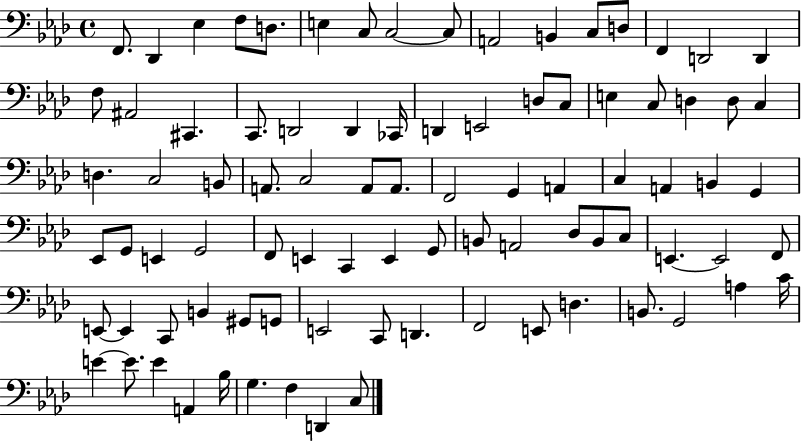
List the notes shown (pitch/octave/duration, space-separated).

F2/e. Db2/q Eb3/q F3/e D3/e. E3/q C3/e C3/h C3/e A2/h B2/q C3/e D3/e F2/q D2/h D2/q F3/e A#2/h C#2/q. C2/e. D2/h D2/q Cb2/s D2/q E2/h D3/e C3/e E3/q C3/e D3/q D3/e C3/q D3/q. C3/h B2/e A2/e. C3/h A2/e A2/e. F2/h G2/q A2/q C3/q A2/q B2/q G2/q Eb2/e G2/e E2/q G2/h F2/e E2/q C2/q E2/q G2/e B2/e A2/h Db3/e B2/e C3/e E2/q. E2/h F2/e E2/e E2/q C2/e B2/q G#2/e G2/e E2/h C2/e D2/q. F2/h E2/e D3/q. B2/e. G2/h A3/q C4/s E4/q E4/e. E4/q A2/q Bb3/s G3/q. F3/q D2/q C3/e